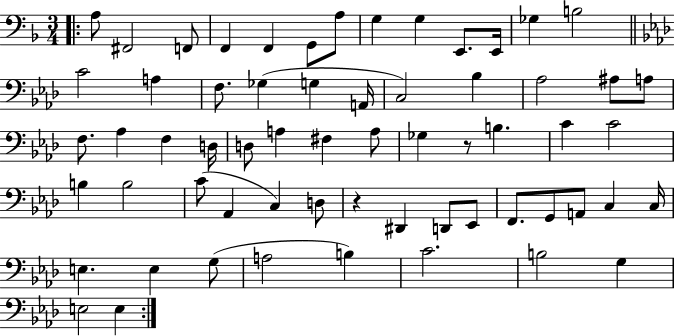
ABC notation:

X:1
T:
M:3/4
L:1/8
K:F clef=bass
|: A, ^F,,4 =F,, | F,,2 F,,2 G,, A, | G,2 G,2 E,,3/2 E,,/2 | _G,2 =B,4 ||
K:Fm clef=bass
C4 =A,2 | F,3/2 (_G,2 =G,2 =A,,/2 | C,4) B,2 | A,4 ^A, =A, |
F,3/2 A,2 F,2 =D,/2 | =D, =A,2 ^F,2 =A, | _G,2 z =B,3 | C2 C4 |
=B,2 =B,4 | (C A,,2 C,2) =D, | z2 ^D,,2 =D,, E,, | F,,3/2 G,, =A,, C,2 C,/2 |
=E,3 =E,2 (G, | =A,4 =B,2) | C6 | =B,4 G,2 |
=E,4 =E,2 :|